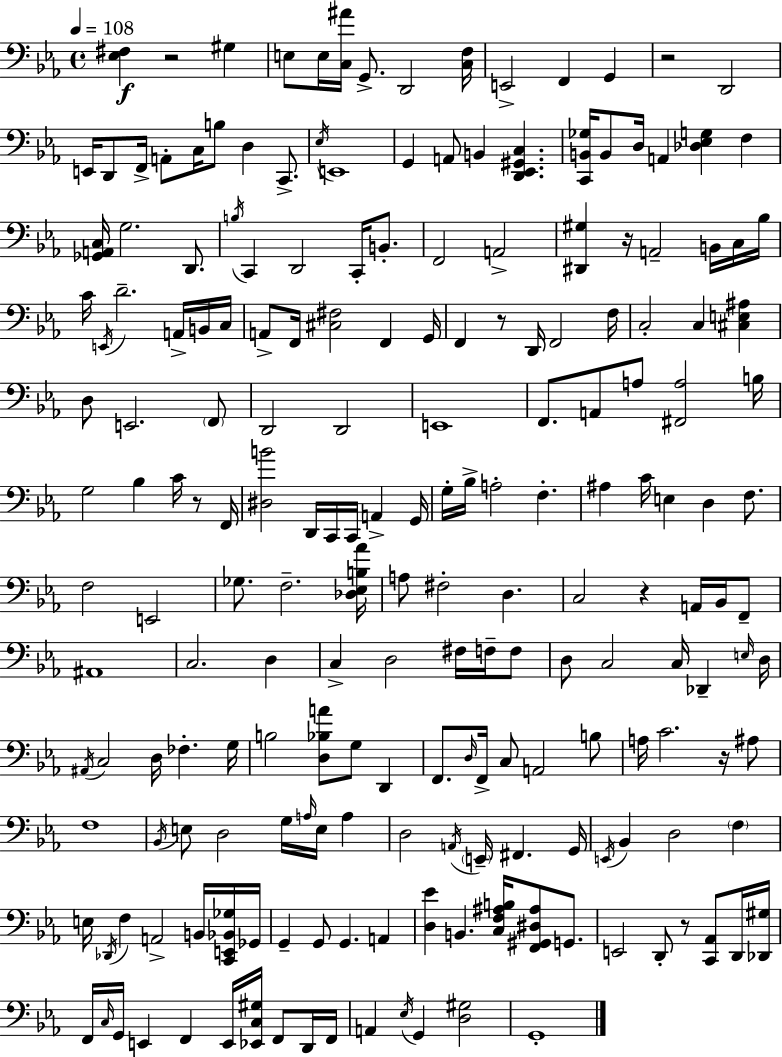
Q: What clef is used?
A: bass